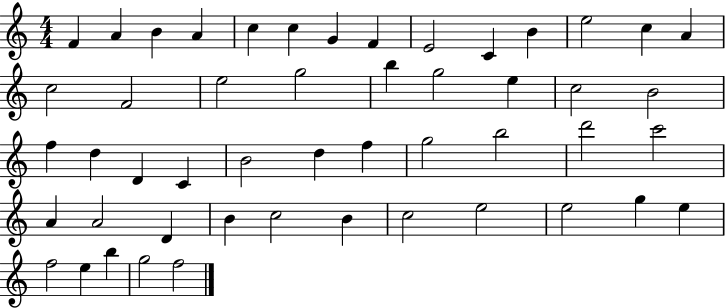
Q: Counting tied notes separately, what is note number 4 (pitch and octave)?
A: A4